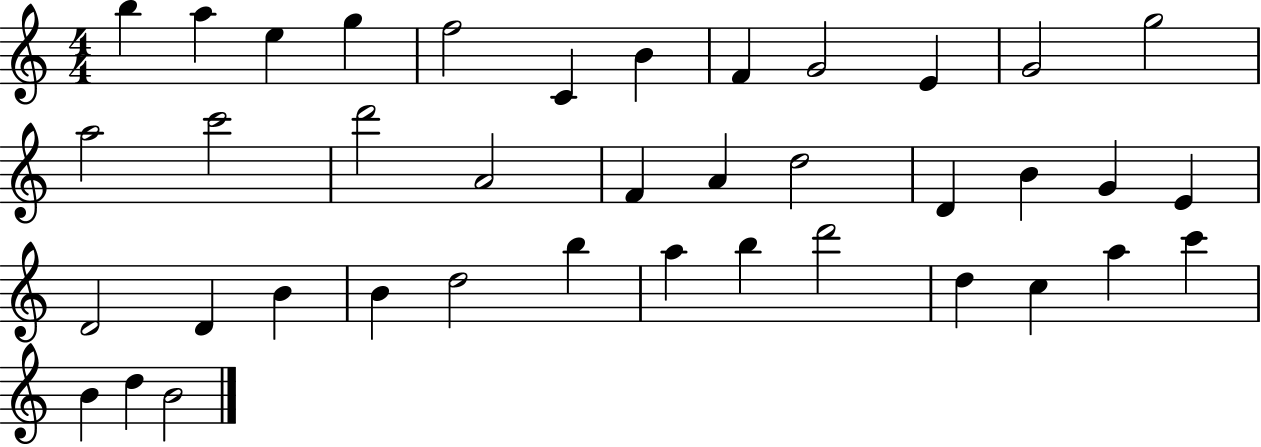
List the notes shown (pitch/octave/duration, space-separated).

B5/q A5/q E5/q G5/q F5/h C4/q B4/q F4/q G4/h E4/q G4/h G5/h A5/h C6/h D6/h A4/h F4/q A4/q D5/h D4/q B4/q G4/q E4/q D4/h D4/q B4/q B4/q D5/h B5/q A5/q B5/q D6/h D5/q C5/q A5/q C6/q B4/q D5/q B4/h